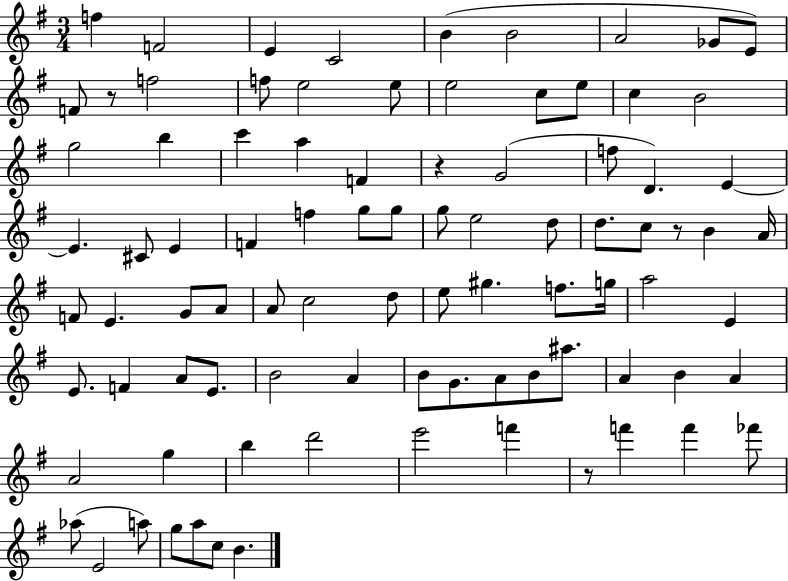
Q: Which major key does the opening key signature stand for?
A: G major